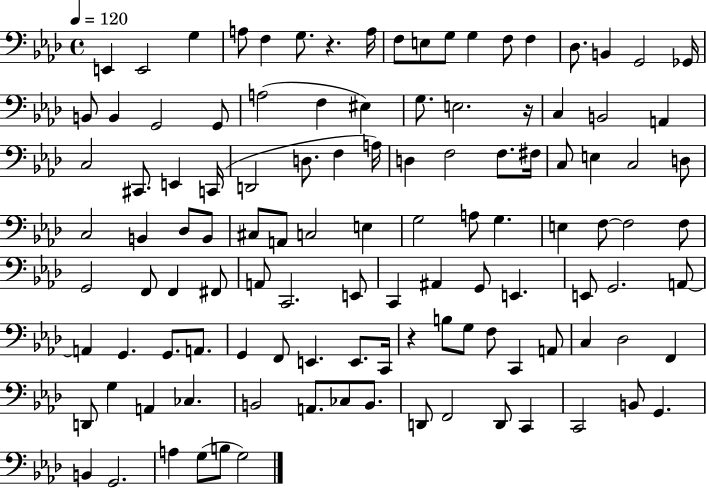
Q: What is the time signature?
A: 4/4